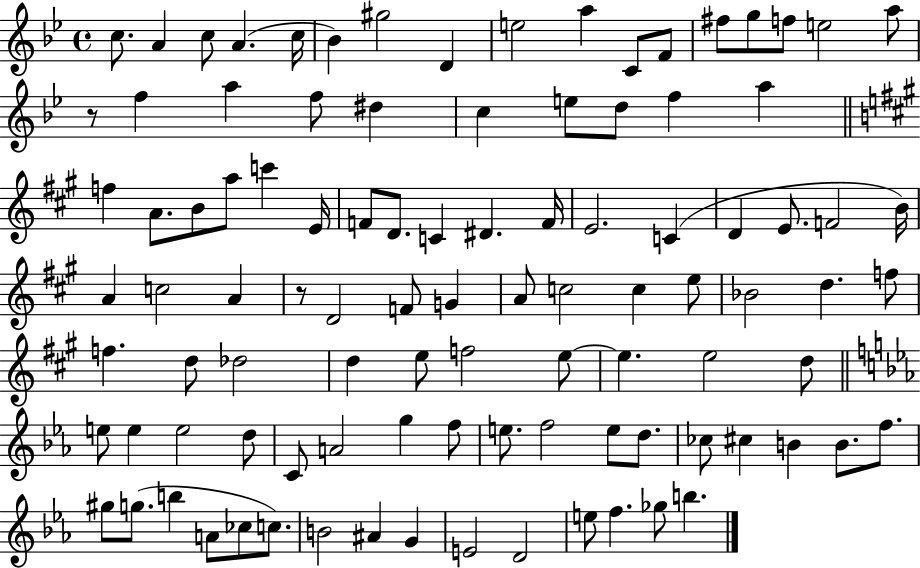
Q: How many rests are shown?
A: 2